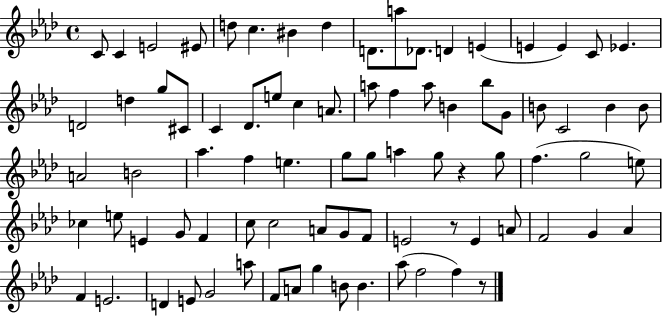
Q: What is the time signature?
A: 4/4